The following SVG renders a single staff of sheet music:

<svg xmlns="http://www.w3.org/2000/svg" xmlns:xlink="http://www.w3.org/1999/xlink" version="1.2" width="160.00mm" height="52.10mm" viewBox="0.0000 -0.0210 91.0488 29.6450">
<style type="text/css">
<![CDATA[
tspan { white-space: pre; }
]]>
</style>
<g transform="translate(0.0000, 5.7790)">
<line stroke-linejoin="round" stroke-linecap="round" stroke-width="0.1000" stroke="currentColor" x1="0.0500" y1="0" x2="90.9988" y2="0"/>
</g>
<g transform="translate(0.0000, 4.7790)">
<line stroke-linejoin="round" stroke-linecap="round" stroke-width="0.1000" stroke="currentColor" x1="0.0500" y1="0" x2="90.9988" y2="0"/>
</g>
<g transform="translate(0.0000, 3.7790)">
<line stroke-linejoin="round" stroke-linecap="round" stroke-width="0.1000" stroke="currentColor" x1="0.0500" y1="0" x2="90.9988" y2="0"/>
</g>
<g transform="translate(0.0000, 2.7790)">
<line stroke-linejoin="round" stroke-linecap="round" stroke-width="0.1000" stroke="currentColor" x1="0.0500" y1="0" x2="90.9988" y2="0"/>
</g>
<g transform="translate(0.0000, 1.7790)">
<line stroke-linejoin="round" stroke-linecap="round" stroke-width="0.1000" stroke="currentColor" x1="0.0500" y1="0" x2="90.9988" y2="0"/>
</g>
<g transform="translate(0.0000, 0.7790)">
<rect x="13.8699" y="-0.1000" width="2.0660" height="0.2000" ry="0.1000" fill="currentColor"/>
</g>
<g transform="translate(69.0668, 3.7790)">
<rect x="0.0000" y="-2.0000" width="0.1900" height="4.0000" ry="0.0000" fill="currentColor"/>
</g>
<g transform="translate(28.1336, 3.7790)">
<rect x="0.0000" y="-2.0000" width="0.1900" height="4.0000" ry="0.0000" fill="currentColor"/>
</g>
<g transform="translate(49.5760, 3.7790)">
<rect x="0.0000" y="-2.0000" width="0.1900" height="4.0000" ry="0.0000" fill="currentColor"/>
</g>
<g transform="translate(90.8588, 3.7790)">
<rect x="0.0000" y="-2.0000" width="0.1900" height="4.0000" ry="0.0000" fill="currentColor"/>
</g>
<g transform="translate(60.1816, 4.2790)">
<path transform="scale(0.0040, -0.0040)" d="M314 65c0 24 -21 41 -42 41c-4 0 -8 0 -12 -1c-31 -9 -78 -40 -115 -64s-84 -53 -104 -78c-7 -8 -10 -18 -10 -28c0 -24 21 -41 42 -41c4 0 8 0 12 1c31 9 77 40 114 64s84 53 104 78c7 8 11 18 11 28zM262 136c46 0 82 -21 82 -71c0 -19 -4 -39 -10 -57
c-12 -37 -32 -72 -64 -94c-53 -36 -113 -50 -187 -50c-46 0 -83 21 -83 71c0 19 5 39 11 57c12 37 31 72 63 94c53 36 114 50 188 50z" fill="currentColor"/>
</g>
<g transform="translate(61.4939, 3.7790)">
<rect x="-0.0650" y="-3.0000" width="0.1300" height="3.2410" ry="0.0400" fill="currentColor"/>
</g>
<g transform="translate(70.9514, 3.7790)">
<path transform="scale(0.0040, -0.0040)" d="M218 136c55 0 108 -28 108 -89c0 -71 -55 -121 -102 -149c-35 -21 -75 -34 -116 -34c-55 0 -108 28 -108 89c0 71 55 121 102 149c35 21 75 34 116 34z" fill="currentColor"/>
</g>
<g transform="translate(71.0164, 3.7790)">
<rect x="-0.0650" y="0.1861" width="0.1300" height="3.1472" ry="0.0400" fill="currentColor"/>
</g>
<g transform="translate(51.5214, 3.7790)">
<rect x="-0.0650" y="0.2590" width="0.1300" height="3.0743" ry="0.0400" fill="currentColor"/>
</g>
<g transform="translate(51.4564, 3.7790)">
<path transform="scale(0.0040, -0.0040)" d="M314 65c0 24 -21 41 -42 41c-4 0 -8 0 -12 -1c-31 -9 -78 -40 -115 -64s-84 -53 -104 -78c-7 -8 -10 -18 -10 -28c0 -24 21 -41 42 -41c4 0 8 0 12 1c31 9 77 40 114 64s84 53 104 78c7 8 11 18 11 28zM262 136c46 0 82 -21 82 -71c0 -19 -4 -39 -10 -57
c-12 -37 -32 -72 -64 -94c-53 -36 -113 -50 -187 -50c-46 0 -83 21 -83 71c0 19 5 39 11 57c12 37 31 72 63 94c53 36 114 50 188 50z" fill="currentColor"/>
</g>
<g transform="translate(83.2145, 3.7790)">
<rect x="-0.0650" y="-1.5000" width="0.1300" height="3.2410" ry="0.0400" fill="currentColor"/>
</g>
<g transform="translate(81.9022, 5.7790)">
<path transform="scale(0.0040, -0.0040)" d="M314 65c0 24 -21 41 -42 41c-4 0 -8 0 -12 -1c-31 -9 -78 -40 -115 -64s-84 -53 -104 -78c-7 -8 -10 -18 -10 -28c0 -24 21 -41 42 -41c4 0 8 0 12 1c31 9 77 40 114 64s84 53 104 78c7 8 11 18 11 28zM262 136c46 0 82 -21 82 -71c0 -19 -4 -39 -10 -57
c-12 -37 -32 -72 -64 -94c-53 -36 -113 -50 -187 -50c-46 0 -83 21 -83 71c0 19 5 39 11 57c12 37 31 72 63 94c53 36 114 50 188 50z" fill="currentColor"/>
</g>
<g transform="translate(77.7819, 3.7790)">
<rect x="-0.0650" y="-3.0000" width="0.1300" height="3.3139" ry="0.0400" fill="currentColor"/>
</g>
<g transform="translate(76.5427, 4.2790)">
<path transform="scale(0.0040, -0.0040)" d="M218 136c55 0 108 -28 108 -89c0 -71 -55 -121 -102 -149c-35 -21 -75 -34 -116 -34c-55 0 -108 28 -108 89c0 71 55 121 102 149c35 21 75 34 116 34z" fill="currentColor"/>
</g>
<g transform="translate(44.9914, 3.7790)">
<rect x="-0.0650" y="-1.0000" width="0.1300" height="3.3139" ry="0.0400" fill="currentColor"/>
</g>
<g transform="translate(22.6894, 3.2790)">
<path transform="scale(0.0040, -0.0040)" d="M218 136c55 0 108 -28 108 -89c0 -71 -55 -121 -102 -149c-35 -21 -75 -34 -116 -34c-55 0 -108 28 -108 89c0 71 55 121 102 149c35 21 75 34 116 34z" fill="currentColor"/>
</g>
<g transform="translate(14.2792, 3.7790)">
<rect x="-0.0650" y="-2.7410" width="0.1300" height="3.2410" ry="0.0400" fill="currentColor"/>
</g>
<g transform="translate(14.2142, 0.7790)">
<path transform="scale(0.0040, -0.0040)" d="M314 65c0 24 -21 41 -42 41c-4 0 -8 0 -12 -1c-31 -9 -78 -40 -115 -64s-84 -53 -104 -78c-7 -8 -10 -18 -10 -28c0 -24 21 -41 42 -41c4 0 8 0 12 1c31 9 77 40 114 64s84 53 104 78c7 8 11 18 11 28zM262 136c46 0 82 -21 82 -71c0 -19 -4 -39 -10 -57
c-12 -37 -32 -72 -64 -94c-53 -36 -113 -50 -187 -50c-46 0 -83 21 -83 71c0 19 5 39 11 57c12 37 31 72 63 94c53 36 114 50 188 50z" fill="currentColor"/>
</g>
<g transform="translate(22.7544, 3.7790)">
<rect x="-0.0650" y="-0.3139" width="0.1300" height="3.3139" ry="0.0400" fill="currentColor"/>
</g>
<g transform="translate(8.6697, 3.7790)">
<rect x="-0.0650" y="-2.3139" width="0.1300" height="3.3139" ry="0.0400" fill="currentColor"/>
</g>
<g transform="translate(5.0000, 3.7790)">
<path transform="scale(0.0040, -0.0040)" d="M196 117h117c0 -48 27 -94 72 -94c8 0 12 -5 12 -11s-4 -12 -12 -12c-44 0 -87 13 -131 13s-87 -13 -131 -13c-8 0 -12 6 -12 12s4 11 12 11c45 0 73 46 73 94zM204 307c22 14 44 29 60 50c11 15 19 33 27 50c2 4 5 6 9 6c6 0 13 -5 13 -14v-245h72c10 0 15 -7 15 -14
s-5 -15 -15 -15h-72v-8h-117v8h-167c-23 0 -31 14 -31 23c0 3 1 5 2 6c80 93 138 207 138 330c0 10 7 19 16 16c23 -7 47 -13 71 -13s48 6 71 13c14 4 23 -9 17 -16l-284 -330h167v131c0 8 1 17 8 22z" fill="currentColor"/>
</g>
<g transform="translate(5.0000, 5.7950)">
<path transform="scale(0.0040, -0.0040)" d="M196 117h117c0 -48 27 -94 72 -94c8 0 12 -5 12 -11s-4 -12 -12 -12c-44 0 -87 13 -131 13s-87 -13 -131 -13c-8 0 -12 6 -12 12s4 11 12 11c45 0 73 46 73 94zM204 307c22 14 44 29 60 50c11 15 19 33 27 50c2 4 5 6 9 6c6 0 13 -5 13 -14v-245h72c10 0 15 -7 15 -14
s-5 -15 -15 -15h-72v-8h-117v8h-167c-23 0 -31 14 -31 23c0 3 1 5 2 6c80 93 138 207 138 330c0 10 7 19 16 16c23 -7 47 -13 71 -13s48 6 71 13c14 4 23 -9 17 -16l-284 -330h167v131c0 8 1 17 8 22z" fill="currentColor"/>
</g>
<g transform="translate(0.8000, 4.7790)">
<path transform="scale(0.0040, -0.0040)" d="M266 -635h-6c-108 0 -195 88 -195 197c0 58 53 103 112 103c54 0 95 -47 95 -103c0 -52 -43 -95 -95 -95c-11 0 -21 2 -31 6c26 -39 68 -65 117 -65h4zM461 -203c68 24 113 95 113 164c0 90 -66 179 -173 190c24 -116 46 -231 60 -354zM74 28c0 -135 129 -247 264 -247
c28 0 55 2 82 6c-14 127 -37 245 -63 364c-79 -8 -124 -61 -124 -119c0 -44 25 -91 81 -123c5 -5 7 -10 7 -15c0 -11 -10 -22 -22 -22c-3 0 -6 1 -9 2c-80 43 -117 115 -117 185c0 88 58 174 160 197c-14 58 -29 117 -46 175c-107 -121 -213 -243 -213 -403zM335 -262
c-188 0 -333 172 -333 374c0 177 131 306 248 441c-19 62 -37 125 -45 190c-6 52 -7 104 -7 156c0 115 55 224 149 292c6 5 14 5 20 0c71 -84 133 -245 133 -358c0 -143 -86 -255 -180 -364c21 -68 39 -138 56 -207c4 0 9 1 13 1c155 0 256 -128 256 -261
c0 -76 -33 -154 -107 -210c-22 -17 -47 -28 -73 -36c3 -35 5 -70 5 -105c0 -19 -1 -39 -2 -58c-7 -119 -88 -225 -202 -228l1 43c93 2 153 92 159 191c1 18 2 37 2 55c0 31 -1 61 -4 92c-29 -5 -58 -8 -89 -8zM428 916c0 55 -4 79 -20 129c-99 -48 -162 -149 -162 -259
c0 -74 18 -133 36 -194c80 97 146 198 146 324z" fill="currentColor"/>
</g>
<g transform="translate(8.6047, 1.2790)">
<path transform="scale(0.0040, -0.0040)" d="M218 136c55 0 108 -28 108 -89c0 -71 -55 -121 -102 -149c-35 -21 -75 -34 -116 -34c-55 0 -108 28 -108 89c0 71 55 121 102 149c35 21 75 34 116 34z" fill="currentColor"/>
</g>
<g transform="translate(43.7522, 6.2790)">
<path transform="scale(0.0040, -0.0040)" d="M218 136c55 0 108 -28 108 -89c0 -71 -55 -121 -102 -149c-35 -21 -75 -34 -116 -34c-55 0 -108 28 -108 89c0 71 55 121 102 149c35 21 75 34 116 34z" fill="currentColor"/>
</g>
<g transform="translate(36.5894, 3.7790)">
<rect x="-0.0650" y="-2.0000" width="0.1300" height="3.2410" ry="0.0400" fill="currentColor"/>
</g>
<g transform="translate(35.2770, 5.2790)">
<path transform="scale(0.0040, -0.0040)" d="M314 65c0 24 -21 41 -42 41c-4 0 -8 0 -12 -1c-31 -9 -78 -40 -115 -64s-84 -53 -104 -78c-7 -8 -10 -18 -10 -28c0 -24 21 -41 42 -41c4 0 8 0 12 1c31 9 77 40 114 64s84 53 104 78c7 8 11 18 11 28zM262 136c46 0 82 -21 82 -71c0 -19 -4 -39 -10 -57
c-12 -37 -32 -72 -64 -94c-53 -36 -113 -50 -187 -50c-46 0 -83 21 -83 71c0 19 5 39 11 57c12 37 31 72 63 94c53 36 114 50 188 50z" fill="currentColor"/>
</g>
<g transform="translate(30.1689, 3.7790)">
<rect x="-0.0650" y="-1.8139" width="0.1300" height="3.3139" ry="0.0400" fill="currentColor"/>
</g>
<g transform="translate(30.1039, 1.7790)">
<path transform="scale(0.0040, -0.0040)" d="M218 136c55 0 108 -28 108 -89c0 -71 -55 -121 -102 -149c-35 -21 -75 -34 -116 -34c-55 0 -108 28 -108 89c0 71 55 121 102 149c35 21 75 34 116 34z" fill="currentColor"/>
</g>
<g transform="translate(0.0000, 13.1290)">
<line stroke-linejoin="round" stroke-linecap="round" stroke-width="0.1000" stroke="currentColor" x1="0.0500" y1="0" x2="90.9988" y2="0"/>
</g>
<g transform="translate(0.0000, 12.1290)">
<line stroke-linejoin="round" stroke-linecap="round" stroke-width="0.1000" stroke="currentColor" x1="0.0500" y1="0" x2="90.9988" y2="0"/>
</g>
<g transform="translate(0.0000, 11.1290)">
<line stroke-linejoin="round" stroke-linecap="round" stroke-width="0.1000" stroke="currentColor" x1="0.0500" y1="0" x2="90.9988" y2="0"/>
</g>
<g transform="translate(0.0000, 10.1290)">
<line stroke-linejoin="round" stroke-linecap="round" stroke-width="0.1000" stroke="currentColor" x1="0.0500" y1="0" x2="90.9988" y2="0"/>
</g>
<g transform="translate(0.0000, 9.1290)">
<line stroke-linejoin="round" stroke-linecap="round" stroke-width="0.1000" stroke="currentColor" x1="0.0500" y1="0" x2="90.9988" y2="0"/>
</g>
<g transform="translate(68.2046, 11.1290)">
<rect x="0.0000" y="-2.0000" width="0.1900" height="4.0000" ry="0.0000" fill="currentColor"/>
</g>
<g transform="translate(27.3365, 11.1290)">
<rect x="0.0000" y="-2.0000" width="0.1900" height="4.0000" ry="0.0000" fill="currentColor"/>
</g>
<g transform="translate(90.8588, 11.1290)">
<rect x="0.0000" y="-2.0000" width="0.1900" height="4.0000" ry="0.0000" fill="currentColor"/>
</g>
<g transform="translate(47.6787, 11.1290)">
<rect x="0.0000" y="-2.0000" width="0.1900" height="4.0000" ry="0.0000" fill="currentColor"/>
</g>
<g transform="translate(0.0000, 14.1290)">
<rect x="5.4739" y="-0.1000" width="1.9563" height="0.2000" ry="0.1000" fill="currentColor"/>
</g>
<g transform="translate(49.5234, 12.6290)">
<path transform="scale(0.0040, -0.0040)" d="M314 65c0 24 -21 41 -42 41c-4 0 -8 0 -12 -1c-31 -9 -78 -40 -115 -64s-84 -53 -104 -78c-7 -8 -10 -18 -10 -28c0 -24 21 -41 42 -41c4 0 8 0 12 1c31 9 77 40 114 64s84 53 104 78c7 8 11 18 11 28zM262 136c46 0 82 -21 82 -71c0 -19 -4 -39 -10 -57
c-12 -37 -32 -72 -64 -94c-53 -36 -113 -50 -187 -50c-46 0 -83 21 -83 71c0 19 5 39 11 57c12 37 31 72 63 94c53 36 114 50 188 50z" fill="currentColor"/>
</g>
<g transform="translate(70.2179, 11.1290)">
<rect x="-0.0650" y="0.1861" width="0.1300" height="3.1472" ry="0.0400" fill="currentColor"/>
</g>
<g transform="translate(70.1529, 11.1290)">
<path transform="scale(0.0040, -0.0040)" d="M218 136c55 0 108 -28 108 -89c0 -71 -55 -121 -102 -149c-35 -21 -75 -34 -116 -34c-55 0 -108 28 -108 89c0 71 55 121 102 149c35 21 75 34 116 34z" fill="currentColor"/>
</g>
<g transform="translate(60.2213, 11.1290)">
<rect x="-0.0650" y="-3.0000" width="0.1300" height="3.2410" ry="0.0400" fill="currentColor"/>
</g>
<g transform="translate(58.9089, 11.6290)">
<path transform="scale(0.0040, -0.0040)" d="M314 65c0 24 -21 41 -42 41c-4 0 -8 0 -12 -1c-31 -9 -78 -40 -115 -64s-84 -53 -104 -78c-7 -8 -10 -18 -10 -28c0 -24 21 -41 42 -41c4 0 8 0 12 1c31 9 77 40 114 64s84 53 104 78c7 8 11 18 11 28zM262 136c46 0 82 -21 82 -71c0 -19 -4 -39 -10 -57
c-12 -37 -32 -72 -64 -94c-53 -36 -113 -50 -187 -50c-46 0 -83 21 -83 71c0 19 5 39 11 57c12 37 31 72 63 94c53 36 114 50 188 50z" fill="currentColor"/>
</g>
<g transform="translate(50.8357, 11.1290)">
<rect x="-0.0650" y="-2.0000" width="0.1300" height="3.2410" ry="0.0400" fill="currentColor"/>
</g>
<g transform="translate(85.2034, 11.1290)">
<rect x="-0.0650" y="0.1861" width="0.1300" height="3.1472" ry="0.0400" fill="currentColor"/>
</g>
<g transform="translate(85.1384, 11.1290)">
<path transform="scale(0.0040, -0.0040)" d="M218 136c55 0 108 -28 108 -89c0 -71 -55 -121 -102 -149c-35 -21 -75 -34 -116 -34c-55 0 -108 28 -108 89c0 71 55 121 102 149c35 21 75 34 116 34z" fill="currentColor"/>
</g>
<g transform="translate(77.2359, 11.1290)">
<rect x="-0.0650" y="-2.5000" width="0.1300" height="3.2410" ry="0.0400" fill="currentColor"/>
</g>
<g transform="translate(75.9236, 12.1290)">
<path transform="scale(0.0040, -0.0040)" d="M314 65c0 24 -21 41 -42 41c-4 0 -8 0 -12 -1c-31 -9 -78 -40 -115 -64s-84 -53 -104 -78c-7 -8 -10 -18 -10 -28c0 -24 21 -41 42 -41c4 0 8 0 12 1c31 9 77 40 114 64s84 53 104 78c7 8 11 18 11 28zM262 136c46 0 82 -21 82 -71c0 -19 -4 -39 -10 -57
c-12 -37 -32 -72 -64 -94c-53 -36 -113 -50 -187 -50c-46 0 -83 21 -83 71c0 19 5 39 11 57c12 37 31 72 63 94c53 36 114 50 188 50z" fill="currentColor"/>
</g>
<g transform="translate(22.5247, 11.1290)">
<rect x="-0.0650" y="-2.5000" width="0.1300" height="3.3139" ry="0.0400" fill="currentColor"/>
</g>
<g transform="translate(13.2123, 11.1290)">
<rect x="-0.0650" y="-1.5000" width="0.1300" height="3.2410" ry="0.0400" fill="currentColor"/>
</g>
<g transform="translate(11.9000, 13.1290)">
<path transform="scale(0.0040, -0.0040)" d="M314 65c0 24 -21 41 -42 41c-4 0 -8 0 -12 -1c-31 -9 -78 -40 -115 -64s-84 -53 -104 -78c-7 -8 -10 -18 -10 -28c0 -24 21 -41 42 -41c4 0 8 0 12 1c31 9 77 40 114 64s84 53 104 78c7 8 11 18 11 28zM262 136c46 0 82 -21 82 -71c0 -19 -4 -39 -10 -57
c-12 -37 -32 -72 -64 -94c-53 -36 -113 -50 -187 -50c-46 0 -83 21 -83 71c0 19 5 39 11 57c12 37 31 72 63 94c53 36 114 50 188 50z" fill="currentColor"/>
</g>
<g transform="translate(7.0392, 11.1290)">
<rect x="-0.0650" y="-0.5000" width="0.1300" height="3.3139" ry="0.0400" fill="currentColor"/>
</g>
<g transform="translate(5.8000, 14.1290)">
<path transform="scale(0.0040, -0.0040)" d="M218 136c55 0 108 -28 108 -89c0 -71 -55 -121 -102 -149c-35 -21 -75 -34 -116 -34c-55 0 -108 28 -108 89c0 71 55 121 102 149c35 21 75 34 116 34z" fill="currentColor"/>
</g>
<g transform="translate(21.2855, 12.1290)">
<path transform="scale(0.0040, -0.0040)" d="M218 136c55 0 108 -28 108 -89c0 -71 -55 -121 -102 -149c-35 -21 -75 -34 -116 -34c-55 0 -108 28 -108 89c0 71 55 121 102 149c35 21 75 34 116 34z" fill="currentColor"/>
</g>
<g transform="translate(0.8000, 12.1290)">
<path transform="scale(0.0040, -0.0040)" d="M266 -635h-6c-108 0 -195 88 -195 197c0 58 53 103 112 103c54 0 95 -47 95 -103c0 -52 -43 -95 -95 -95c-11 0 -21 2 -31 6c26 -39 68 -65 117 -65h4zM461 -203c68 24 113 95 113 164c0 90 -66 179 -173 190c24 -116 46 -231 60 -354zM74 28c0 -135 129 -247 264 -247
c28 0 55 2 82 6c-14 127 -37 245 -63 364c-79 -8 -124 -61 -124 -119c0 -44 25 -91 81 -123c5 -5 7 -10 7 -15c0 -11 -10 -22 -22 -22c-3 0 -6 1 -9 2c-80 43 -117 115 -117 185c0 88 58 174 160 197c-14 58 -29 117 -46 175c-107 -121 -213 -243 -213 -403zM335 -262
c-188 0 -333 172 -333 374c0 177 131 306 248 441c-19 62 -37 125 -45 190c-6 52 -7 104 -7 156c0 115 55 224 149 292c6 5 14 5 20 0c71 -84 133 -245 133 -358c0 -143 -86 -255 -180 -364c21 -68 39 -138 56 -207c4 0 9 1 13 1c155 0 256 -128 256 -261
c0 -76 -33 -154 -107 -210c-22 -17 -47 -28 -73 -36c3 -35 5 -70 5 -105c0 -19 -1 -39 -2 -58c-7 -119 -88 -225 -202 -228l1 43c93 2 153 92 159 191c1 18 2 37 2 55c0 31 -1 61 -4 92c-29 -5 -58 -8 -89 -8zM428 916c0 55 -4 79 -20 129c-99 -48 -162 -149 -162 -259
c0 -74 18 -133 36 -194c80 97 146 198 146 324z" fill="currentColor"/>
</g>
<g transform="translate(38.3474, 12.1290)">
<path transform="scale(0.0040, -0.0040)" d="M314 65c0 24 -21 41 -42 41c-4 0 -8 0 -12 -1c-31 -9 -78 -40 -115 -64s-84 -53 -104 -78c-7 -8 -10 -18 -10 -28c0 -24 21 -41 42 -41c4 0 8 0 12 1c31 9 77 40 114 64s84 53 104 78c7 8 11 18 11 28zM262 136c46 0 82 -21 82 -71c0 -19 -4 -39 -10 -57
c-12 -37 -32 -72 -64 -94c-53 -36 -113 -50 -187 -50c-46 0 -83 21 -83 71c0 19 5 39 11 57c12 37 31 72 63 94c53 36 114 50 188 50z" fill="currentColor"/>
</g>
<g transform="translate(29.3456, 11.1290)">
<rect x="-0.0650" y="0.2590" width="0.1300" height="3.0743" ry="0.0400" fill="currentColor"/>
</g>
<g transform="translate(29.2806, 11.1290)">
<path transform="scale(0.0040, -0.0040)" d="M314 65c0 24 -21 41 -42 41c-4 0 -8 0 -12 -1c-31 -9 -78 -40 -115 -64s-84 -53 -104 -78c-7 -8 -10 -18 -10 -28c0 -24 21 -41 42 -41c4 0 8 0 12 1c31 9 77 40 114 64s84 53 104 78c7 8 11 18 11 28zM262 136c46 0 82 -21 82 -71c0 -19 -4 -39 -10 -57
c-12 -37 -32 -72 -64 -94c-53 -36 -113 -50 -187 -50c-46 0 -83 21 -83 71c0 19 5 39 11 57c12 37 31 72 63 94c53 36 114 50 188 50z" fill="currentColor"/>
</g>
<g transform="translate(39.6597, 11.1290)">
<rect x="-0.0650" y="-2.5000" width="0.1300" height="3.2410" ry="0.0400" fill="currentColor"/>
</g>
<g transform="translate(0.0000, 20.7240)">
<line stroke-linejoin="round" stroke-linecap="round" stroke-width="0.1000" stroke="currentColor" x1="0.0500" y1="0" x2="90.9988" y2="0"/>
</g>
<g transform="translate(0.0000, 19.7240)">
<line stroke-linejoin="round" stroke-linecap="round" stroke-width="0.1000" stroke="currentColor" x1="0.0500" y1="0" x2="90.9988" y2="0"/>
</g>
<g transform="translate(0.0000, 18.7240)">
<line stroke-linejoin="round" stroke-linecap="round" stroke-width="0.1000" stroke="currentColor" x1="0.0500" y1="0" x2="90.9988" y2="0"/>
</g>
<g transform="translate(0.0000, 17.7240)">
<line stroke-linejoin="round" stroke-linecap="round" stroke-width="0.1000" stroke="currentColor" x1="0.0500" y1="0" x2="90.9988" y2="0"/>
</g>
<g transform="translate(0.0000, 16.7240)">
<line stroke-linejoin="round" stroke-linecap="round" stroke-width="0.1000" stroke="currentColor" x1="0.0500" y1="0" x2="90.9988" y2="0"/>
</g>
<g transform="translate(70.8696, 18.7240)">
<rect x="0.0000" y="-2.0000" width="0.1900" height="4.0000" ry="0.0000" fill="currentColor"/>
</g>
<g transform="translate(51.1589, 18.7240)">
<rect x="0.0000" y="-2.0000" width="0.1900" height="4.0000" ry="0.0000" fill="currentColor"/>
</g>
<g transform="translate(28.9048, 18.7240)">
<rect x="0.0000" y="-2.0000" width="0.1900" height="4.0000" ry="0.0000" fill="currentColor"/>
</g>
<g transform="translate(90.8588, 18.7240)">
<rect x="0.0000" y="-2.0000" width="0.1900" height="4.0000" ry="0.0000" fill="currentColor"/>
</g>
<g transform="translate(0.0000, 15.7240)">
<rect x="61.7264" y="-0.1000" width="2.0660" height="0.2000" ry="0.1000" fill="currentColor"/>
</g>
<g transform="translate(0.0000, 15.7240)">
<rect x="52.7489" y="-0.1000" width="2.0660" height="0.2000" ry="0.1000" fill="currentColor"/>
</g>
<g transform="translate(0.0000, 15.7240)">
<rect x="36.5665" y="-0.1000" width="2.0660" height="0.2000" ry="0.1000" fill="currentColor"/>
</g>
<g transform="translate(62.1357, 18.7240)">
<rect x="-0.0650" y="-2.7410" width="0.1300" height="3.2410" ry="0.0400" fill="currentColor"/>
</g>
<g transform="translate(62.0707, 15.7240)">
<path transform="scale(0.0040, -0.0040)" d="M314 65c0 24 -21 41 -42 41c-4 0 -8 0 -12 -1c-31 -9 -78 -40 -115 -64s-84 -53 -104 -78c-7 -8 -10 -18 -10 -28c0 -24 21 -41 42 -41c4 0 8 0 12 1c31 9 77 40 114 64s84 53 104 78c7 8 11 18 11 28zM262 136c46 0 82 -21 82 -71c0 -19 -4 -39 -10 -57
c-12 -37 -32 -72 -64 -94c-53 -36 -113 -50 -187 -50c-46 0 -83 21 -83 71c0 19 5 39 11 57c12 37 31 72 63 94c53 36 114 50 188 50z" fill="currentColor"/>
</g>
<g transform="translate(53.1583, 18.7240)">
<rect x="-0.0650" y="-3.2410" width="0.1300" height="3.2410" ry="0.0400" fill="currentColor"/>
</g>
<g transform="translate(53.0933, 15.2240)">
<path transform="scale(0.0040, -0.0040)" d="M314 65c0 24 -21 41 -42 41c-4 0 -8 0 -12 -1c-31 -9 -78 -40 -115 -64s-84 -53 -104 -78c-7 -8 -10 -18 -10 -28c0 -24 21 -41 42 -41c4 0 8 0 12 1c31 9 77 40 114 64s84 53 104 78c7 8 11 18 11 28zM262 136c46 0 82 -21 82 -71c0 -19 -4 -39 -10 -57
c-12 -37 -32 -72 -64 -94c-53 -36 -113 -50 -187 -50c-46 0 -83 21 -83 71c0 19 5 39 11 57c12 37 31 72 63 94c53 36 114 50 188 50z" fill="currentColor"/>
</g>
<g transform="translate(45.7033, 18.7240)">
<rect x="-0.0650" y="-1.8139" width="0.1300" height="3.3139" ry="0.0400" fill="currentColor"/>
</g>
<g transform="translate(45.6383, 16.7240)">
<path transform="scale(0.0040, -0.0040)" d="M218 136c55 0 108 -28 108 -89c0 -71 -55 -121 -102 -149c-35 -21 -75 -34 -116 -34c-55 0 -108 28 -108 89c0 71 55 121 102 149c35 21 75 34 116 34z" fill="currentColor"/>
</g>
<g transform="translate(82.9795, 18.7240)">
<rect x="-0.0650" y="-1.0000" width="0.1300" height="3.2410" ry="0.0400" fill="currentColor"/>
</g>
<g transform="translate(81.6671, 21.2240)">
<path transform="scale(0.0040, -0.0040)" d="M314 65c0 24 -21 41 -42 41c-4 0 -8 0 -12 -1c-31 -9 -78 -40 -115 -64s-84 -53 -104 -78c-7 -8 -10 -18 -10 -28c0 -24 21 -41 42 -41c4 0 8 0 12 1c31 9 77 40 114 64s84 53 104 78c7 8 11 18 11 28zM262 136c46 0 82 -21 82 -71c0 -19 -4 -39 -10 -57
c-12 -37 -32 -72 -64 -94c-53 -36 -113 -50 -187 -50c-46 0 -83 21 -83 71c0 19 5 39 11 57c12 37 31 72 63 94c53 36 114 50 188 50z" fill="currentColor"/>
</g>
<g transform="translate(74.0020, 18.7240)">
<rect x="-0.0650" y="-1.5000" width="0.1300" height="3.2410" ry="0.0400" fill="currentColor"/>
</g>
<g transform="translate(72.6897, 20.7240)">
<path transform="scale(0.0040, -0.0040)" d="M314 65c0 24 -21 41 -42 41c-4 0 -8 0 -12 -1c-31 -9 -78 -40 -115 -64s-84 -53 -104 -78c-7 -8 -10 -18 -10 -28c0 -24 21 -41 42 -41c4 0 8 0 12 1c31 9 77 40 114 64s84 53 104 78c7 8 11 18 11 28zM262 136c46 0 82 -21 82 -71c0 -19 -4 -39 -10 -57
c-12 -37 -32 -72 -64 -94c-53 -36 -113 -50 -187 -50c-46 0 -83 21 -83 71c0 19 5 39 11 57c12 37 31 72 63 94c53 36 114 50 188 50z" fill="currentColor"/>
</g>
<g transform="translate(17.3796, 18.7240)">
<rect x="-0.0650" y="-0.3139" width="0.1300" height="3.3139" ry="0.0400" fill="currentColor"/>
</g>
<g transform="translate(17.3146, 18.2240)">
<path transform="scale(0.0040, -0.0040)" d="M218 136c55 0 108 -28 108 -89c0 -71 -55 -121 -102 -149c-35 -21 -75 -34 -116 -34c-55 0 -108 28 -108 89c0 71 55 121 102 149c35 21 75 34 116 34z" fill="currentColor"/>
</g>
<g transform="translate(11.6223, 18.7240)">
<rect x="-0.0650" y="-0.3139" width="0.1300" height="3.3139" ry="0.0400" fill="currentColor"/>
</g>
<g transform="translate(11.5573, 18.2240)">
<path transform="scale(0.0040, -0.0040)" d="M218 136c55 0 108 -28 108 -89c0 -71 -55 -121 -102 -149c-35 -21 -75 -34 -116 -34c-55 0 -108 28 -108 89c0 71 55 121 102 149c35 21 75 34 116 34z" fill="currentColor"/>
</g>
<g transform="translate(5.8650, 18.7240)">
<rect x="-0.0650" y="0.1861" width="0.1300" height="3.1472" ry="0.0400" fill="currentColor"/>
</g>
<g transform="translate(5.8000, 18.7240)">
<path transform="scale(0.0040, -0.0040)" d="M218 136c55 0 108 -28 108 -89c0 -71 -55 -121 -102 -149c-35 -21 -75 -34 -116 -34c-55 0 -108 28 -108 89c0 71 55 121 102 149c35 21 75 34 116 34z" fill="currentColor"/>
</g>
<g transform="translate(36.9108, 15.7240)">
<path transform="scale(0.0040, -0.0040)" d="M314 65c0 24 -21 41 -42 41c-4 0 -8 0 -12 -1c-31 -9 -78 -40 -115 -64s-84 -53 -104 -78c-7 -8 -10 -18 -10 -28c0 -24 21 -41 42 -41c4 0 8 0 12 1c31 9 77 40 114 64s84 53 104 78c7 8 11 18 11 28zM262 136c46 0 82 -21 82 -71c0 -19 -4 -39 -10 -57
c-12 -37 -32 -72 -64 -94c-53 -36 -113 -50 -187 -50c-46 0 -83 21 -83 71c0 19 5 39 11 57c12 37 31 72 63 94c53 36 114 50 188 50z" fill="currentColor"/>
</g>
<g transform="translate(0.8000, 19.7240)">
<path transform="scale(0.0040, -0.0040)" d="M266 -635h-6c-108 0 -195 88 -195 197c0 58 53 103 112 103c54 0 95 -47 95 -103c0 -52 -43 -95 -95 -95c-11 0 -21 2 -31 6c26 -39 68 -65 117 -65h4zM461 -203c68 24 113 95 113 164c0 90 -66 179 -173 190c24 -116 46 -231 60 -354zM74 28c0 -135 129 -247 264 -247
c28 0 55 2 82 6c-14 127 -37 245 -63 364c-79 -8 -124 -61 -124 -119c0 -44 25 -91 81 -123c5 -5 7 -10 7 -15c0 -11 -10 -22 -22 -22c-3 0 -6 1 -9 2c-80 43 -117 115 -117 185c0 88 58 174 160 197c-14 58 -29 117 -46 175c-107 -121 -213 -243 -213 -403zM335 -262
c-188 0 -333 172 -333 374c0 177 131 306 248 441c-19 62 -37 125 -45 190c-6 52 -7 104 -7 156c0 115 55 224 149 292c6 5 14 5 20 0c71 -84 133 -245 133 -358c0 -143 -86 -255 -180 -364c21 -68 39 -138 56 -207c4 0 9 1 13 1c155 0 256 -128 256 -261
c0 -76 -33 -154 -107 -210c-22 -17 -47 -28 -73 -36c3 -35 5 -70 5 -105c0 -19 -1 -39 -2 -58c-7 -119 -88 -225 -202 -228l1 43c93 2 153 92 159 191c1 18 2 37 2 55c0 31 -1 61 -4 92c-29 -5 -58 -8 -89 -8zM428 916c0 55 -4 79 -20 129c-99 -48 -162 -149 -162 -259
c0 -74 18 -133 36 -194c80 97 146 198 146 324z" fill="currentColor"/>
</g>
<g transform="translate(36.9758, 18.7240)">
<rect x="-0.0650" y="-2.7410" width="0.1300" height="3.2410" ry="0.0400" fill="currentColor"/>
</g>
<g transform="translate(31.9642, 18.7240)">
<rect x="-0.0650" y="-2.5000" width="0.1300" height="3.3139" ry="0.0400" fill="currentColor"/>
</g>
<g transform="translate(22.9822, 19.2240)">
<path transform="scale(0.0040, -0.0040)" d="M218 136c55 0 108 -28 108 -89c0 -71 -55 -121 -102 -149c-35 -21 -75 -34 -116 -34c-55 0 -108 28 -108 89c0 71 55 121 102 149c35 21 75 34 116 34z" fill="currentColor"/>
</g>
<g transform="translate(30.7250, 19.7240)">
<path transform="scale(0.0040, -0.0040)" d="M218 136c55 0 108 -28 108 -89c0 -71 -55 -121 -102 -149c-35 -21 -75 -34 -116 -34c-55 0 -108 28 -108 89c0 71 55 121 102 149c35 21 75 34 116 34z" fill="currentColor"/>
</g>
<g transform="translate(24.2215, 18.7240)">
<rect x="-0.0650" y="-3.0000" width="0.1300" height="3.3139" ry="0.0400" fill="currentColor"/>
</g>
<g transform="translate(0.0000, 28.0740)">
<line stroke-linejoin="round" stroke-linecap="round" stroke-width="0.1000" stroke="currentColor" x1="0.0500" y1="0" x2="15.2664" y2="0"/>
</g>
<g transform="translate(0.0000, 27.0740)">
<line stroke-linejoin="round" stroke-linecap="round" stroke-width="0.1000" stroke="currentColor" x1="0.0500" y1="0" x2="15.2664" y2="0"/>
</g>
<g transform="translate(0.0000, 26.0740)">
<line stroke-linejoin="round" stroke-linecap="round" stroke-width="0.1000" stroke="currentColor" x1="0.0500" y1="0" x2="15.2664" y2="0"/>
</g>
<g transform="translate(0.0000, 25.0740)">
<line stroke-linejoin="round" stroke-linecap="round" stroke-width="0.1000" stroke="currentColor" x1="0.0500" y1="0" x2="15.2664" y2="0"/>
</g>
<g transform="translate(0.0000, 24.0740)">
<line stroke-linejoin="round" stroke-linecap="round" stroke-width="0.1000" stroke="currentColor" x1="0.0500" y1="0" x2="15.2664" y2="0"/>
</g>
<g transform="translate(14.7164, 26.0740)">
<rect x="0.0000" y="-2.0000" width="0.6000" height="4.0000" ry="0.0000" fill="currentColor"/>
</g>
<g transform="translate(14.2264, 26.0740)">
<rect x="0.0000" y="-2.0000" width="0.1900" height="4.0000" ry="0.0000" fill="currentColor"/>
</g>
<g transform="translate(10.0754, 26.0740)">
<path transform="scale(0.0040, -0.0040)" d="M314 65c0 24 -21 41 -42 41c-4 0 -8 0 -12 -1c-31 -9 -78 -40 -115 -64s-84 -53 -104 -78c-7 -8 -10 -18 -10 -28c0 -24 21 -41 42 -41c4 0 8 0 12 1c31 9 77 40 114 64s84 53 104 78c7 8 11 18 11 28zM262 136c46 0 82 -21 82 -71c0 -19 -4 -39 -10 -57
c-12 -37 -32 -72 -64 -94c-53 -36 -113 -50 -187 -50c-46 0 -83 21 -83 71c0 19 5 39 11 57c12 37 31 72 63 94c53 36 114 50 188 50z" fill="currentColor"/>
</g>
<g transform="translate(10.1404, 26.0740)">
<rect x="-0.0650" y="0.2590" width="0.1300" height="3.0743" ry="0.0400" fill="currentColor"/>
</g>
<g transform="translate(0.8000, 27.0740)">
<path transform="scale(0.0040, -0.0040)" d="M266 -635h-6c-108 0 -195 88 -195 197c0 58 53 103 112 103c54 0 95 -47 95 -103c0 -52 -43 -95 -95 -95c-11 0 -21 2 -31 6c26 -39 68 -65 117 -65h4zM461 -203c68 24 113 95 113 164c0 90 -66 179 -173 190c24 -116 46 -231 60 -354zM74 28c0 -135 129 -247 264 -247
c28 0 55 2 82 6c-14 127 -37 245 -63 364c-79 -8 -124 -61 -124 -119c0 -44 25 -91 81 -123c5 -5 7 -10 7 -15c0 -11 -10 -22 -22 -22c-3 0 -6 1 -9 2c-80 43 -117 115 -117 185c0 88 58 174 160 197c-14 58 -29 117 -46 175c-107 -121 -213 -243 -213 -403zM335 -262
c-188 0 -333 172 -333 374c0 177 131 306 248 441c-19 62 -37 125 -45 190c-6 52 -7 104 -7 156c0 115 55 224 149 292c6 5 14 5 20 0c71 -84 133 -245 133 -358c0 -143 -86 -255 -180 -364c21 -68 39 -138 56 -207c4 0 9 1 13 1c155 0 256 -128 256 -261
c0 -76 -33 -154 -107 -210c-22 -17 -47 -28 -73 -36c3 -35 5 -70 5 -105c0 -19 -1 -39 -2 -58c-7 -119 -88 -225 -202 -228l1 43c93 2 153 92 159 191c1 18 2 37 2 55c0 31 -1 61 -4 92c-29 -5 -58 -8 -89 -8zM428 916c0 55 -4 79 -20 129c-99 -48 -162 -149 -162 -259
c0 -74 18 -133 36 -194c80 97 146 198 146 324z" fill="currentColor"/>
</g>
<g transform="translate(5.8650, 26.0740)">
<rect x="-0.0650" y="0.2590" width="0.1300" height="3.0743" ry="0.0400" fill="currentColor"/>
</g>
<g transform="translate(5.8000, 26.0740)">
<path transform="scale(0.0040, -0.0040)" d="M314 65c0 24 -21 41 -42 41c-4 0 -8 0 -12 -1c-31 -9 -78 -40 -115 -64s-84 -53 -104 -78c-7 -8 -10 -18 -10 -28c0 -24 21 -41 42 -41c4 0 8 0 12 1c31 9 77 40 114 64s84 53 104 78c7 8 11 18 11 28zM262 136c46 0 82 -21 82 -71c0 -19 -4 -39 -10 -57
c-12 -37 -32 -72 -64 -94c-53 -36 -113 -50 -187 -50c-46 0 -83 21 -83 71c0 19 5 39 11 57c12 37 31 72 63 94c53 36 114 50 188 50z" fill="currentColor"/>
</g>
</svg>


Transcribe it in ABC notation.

X:1
T:
M:4/4
L:1/8
K:C
g2 a4 c2 | f2 F4 D2 | B4 A4 | B2 A2 E4 |
C2 E4 G2 | B4 G4 | F4 A4 | B2 G4 B2 |
B2 c2 c2 A2 | G2 a4 f2 | b4 a4 | E4 D4 |
B4 B4 |]